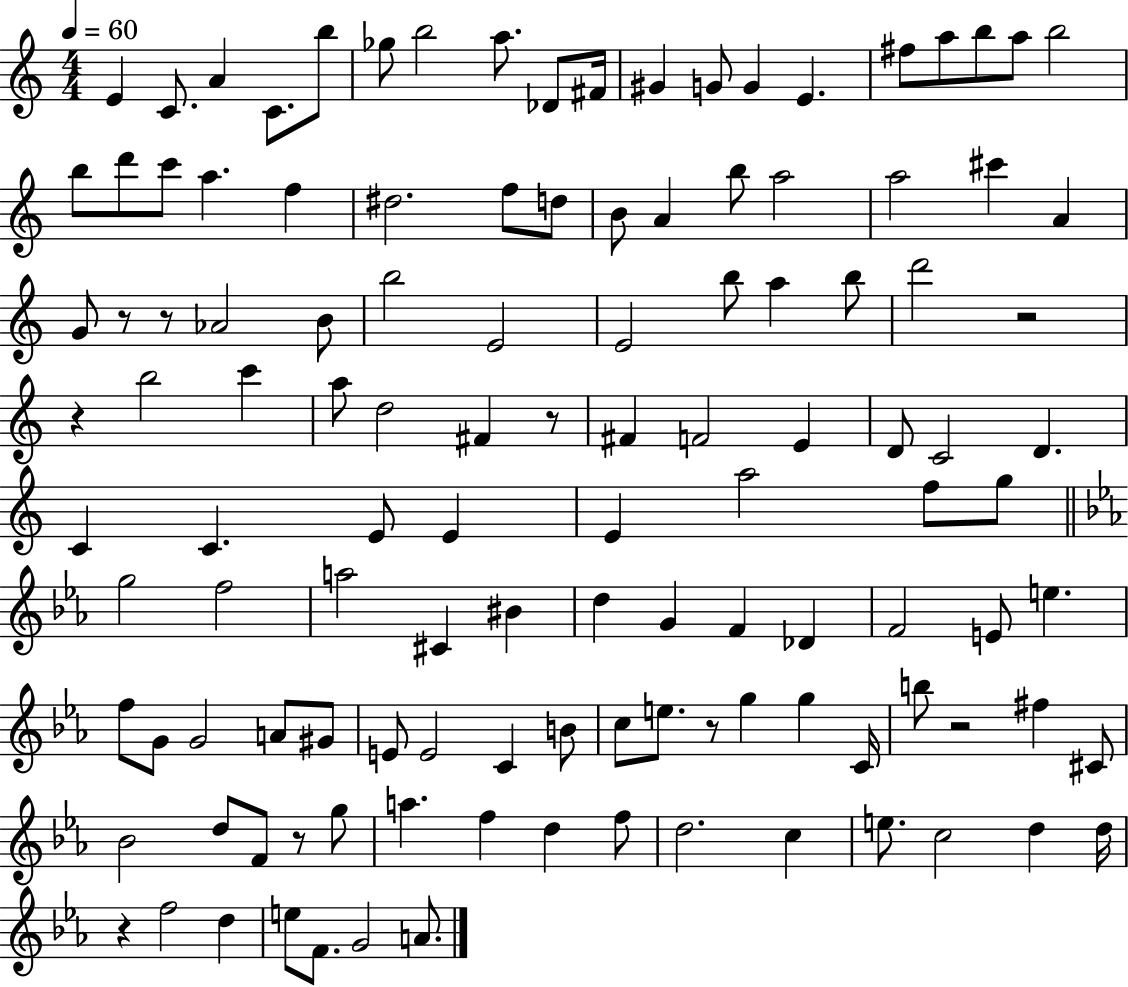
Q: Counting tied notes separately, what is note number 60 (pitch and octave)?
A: E4